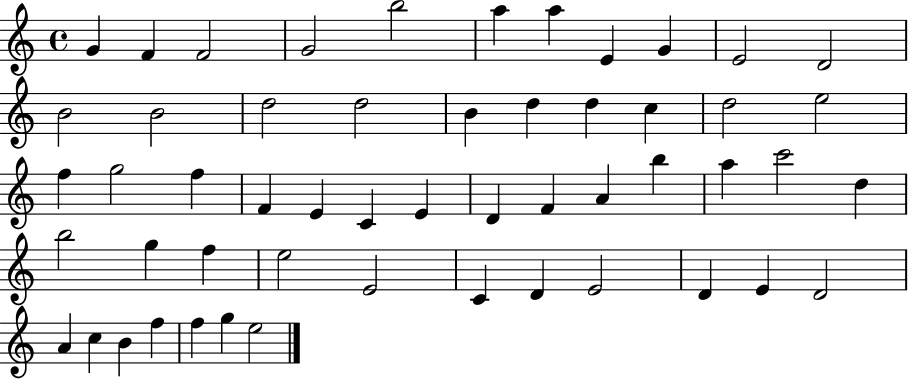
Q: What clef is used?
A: treble